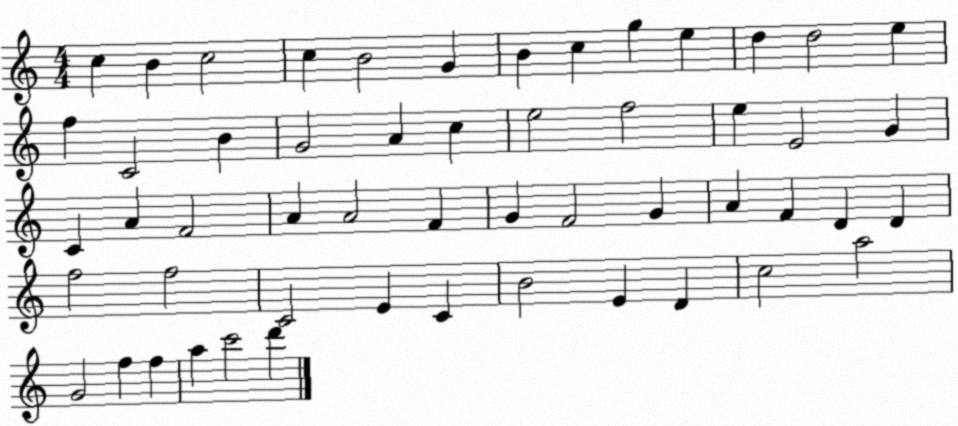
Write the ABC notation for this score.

X:1
T:
M:4/4
L:1/8
K:C
c2 B2 c4 | c2 B4 G2 | B2 c2 g2 e2 | d2 d4 e2 |
f2 C4 B2 | G4 A2 c2 | e4 f4 | e2 E4 G2 |
C2 A2 F4 | A2 A4 F2 | G2 F4 G2 | A2 F2 D2 D2 |
f4 f4 | C4 E2 C2 | B4 E2 D2 | c4 a4 |
G4 f2 f2 | a2 c'4 d'2 |]